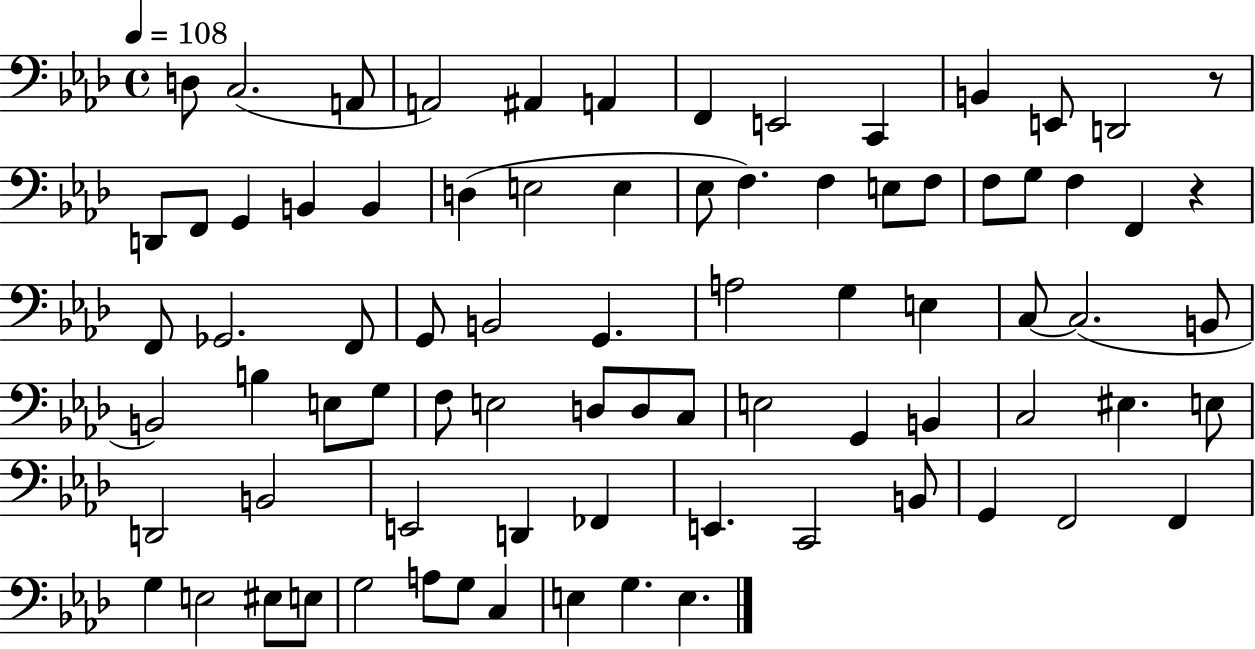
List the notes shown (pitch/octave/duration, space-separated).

D3/e C3/h. A2/e A2/h A#2/q A2/q F2/q E2/h C2/q B2/q E2/e D2/h R/e D2/e F2/e G2/q B2/q B2/q D3/q E3/h E3/q Eb3/e F3/q. F3/q E3/e F3/e F3/e G3/e F3/q F2/q R/q F2/e Gb2/h. F2/e G2/e B2/h G2/q. A3/h G3/q E3/q C3/e C3/h. B2/e B2/h B3/q E3/e G3/e F3/e E3/h D3/e D3/e C3/e E3/h G2/q B2/q C3/h E#3/q. E3/e D2/h B2/h E2/h D2/q Fb2/q E2/q. C2/h B2/e G2/q F2/h F2/q G3/q E3/h E#3/e E3/e G3/h A3/e G3/e C3/q E3/q G3/q. E3/q.